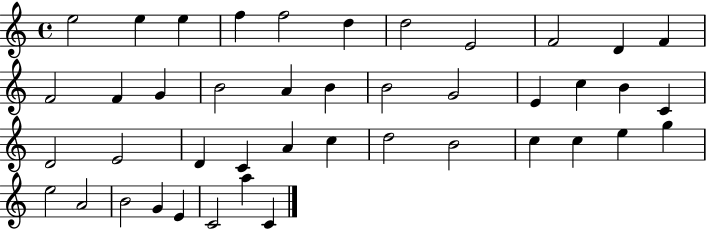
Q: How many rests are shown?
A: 0